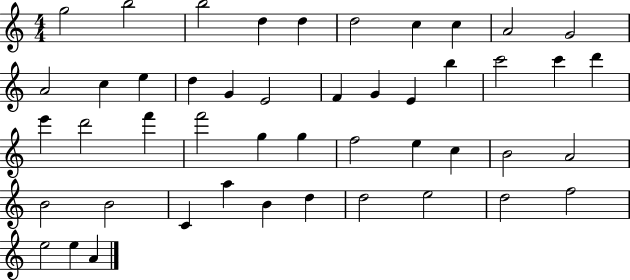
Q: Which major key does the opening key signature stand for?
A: C major